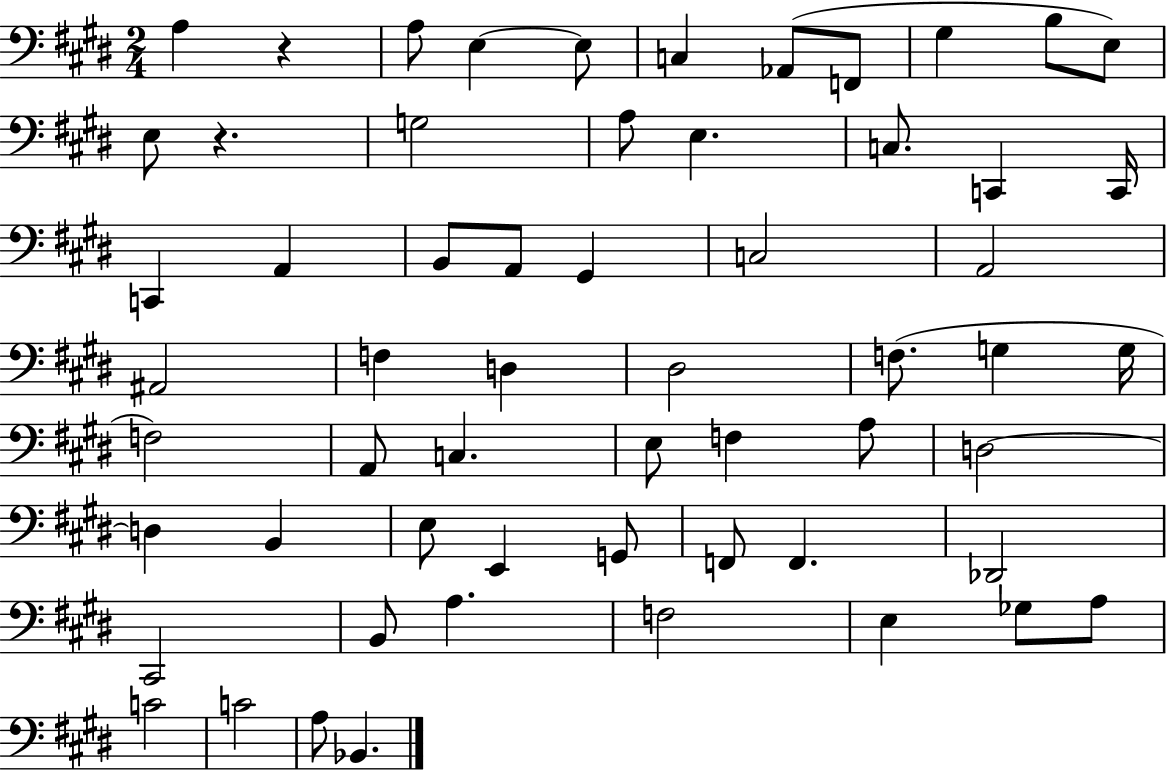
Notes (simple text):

A3/q R/q A3/e E3/q E3/e C3/q Ab2/e F2/e G#3/q B3/e E3/e E3/e R/q. G3/h A3/e E3/q. C3/e. C2/q C2/s C2/q A2/q B2/e A2/e G#2/q C3/h A2/h A#2/h F3/q D3/q D#3/h F3/e. G3/q G3/s F3/h A2/e C3/q. E3/e F3/q A3/e D3/h D3/q B2/q E3/e E2/q G2/e F2/e F2/q. Db2/h C#2/h B2/e A3/q. F3/h E3/q Gb3/e A3/e C4/h C4/h A3/e Bb2/q.